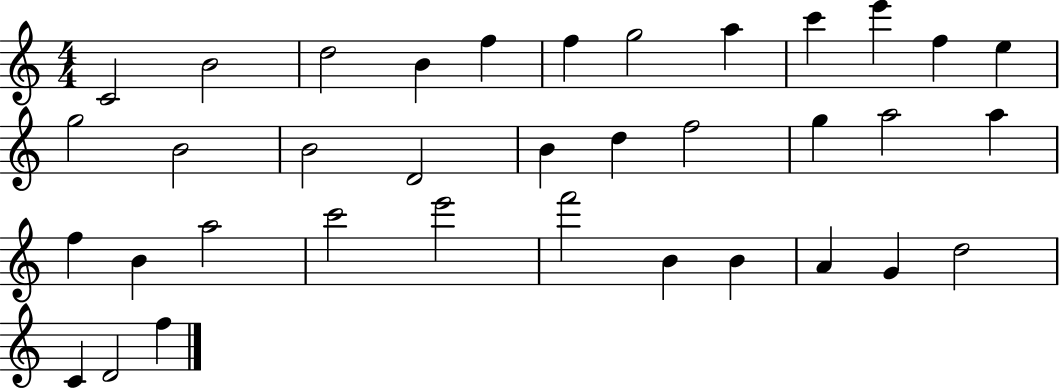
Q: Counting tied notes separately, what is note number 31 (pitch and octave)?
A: A4